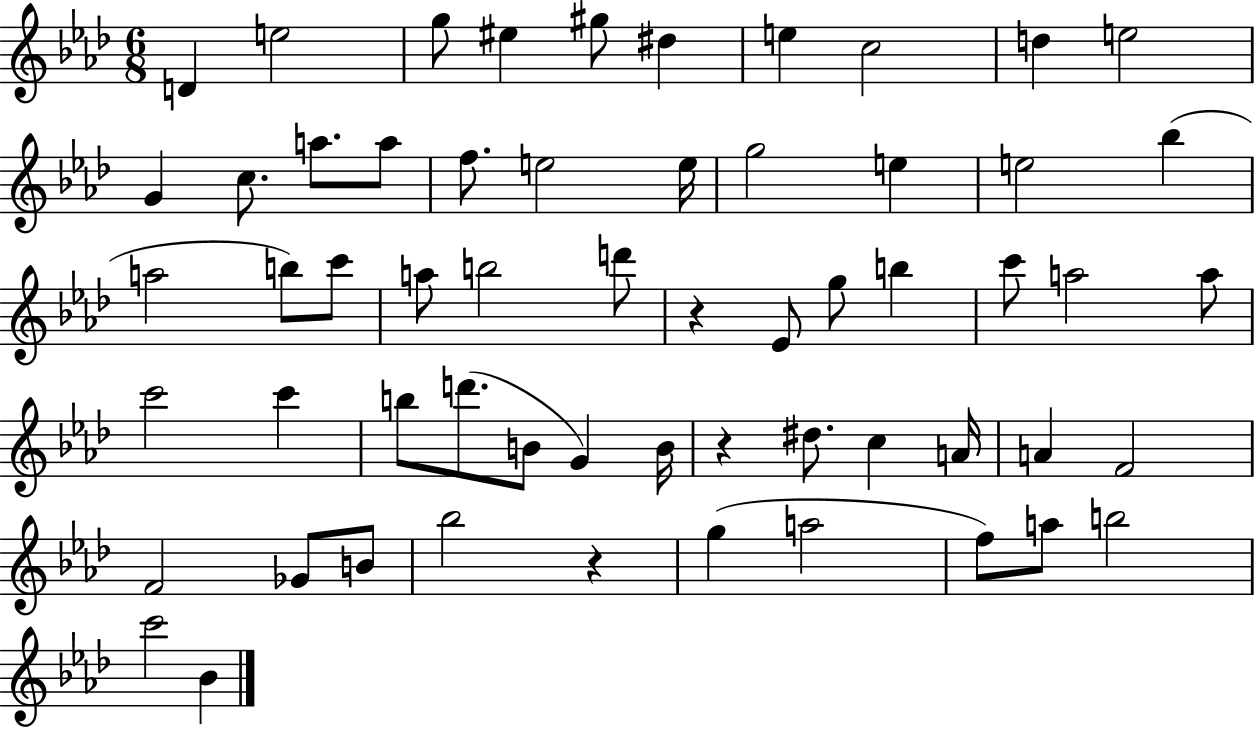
D4/q E5/h G5/e E#5/q G#5/e D#5/q E5/q C5/h D5/q E5/h G4/q C5/e. A5/e. A5/e F5/e. E5/h E5/s G5/h E5/q E5/h Bb5/q A5/h B5/e C6/e A5/e B5/h D6/e R/q Eb4/e G5/e B5/q C6/e A5/h A5/e C6/h C6/q B5/e D6/e. B4/e G4/q B4/s R/q D#5/e. C5/q A4/s A4/q F4/h F4/h Gb4/e B4/e Bb5/h R/q G5/q A5/h F5/e A5/e B5/h C6/h Bb4/q